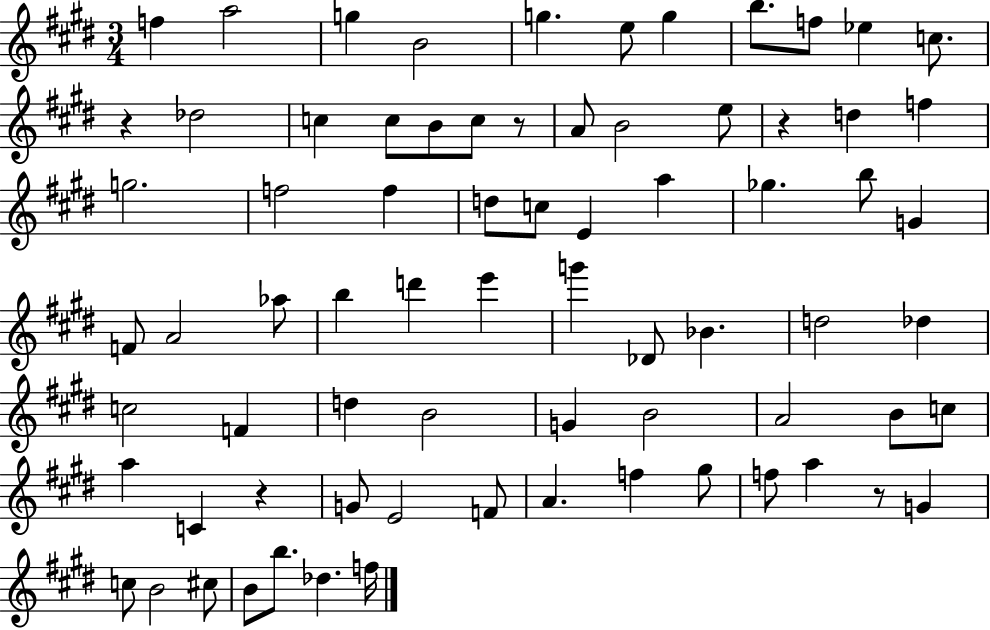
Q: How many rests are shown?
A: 5